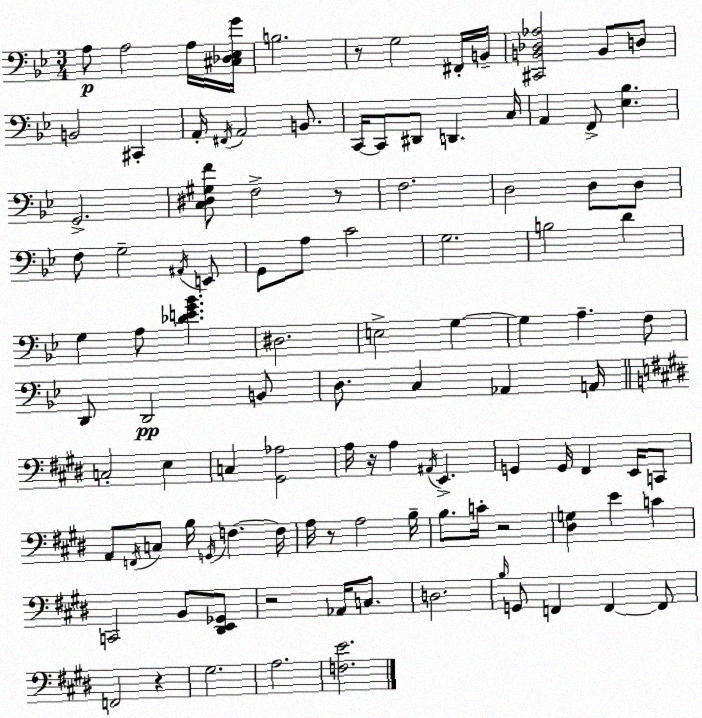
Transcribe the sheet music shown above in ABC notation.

X:1
T:
M:3/4
L:1/8
K:Bb clef=bass
!p!A, A,4 A,/2 [^C,_D,E,G]/2 | =B,6 | z G,4 .^F,,/2 !tenuto!=B,,/2 | [^C,,=B,,_D,_A,]4 =B,, =D, |
=B,,4 .^C,,2 | .A,,/2 {/^F,,/2} A,,4 =B,,3/2 | C,,/2- C,, ^D,, =D,,3 C,/2 | A,,2 !accent!F,, [E,B,]3 |
!accent!G,,6 | [C,^D,^G,F] !accent!F,4 z | F,6 | D,4 D, D, |
F, !tenuto!G,4 {/^A,,/2} =E,, | G,, A, C4 | G,6 | =B,4 D2 |
G,2 A, [_D=EGB]3 | ^D,6 | !accent!=E,4 G,2- | G,2 !tenuto!A,3 F, |
D,, !pp!D,,4 =B,, | D,3/2 C,2 _A,,2 =A,,/2 ||
K:E clef=bass
.=C,4 E,2 | =C,2 [G,,_A,]4 | A,/2 z/2 A,2 {/^A,,/2} !accent!E,,3 | =G,,2 =G,,/2 F,,2 E,,/2 =C,, |
A,, {/=F,,/2} =C, B,/2 {/=G,,/2} =F,3- =F,/2 | A,/2 z A,4 !tenuto!B,/2 | B,3/2 .=C/2 z4 | [D,=G,]2 E2 =C2 |
=C,,4 B,, [D,,E,,_G,,] | z4 _A,,/2 =C,3/2 | =D,6 | {B,/2} =G,, =F,,2 =F,,2- =F,, |
=F,,4 z2 | G,6 | A,6 | [=F,E]6 |]